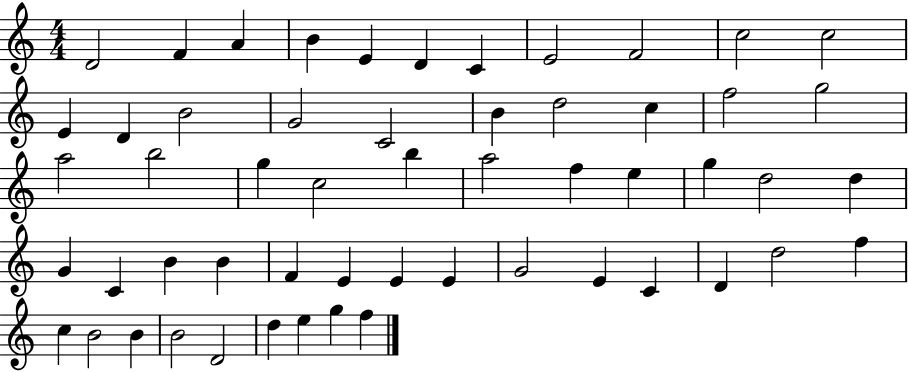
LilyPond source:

{
  \clef treble
  \numericTimeSignature
  \time 4/4
  \key c \major
  d'2 f'4 a'4 | b'4 e'4 d'4 c'4 | e'2 f'2 | c''2 c''2 | \break e'4 d'4 b'2 | g'2 c'2 | b'4 d''2 c''4 | f''2 g''2 | \break a''2 b''2 | g''4 c''2 b''4 | a''2 f''4 e''4 | g''4 d''2 d''4 | \break g'4 c'4 b'4 b'4 | f'4 e'4 e'4 e'4 | g'2 e'4 c'4 | d'4 d''2 f''4 | \break c''4 b'2 b'4 | b'2 d'2 | d''4 e''4 g''4 f''4 | \bar "|."
}